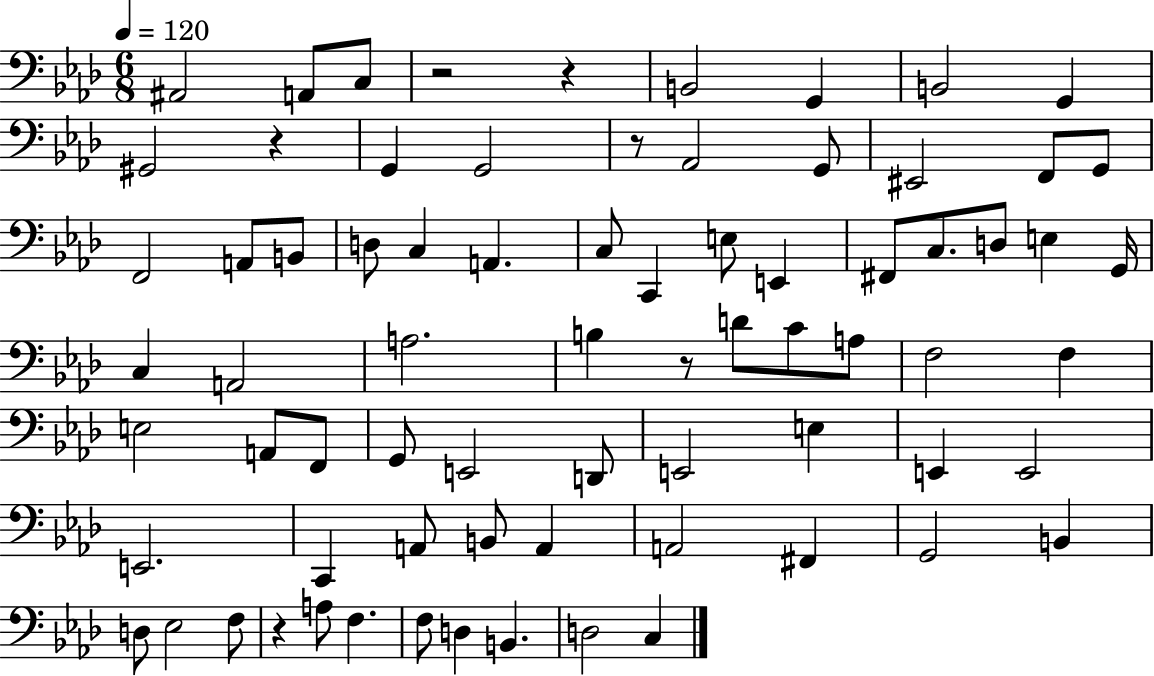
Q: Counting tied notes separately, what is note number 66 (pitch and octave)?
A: B2